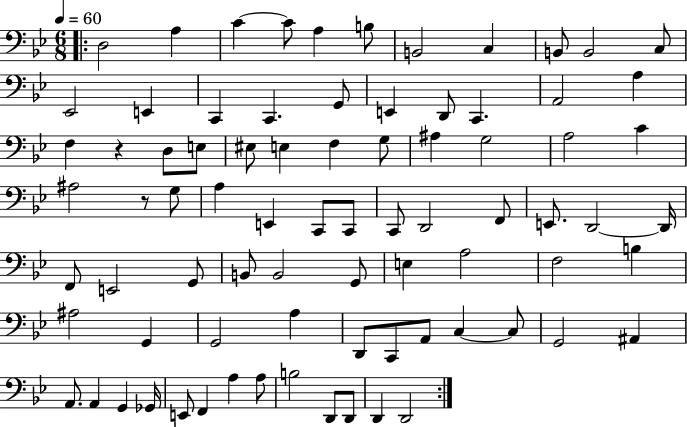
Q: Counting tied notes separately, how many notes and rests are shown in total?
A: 80